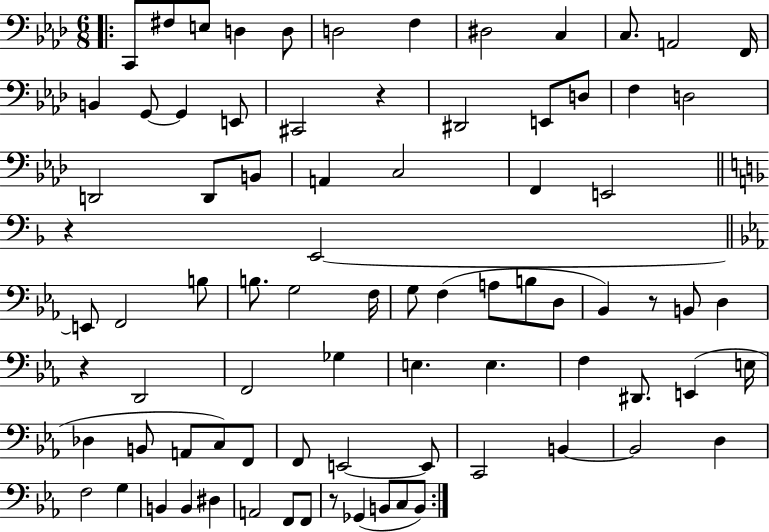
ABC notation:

X:1
T:
M:6/8
L:1/8
K:Ab clef=bass
|: C,, ^F, =E, =D,2 =D, | =D,4 F,2 | ^D,4 C,2 | C,3/2 =A,,4 F,,/2 |
=B,,2 G,,- G,,2 =E,, | ^C,,4 z2 | ^D,,4 =E,, =D, | F,2 =D,4 |
=D,,4 =D,, =B,, | =A,,2 C,4 | F,,2 =E,,4 ||
K:F clef=bass
z2 E,,4- ||
K:Eb clef=bass
=E,, F,,4 =B, | =B,3/2 G,4 F,/2 | G, (F,2 =A, =B, D, | B,,2) z =B,, D,2 |
z2 D,,4 | F,,4 _G,2 | =E,3 =E,3 | F,2 ^D,,3/2 (=E,,2 =E,/2 |
_D,2 =B,, =A,, C,) F,, | F,, =E,,4- =E,, | C,,4 =B,,2- | =B,,4 D,2 |
F,4 G,2 | =B,,2 =B,,2 ^D,2 | =A,,4 F,, F,, | z (_G,,2 =B,, C, =B,,) :|